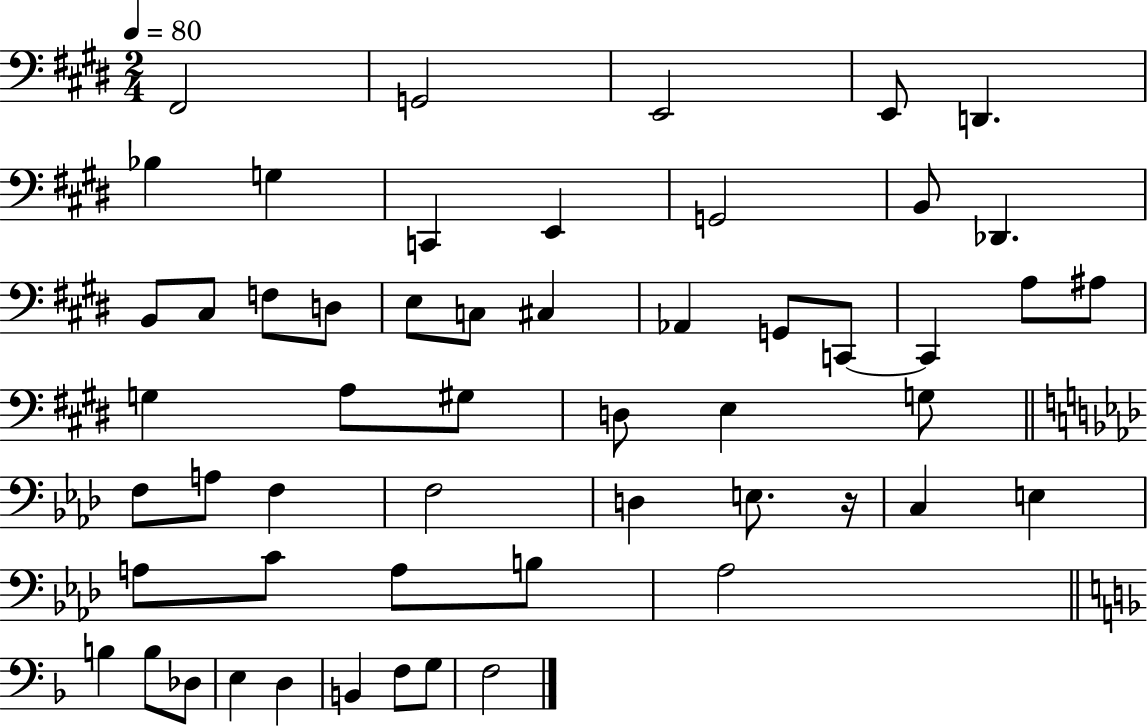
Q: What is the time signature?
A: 2/4